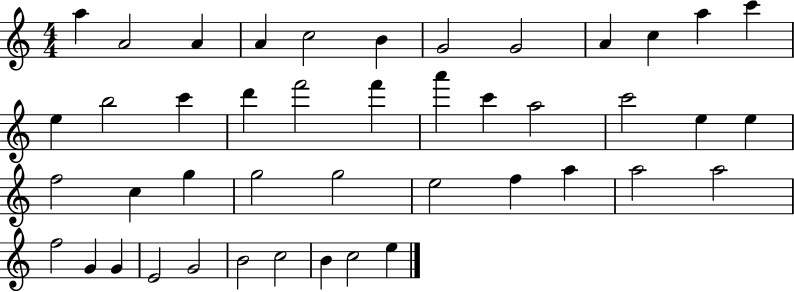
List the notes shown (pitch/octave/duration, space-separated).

A5/q A4/h A4/q A4/q C5/h B4/q G4/h G4/h A4/q C5/q A5/q C6/q E5/q B5/h C6/q D6/q F6/h F6/q A6/q C6/q A5/h C6/h E5/q E5/q F5/h C5/q G5/q G5/h G5/h E5/h F5/q A5/q A5/h A5/h F5/h G4/q G4/q E4/h G4/h B4/h C5/h B4/q C5/h E5/q